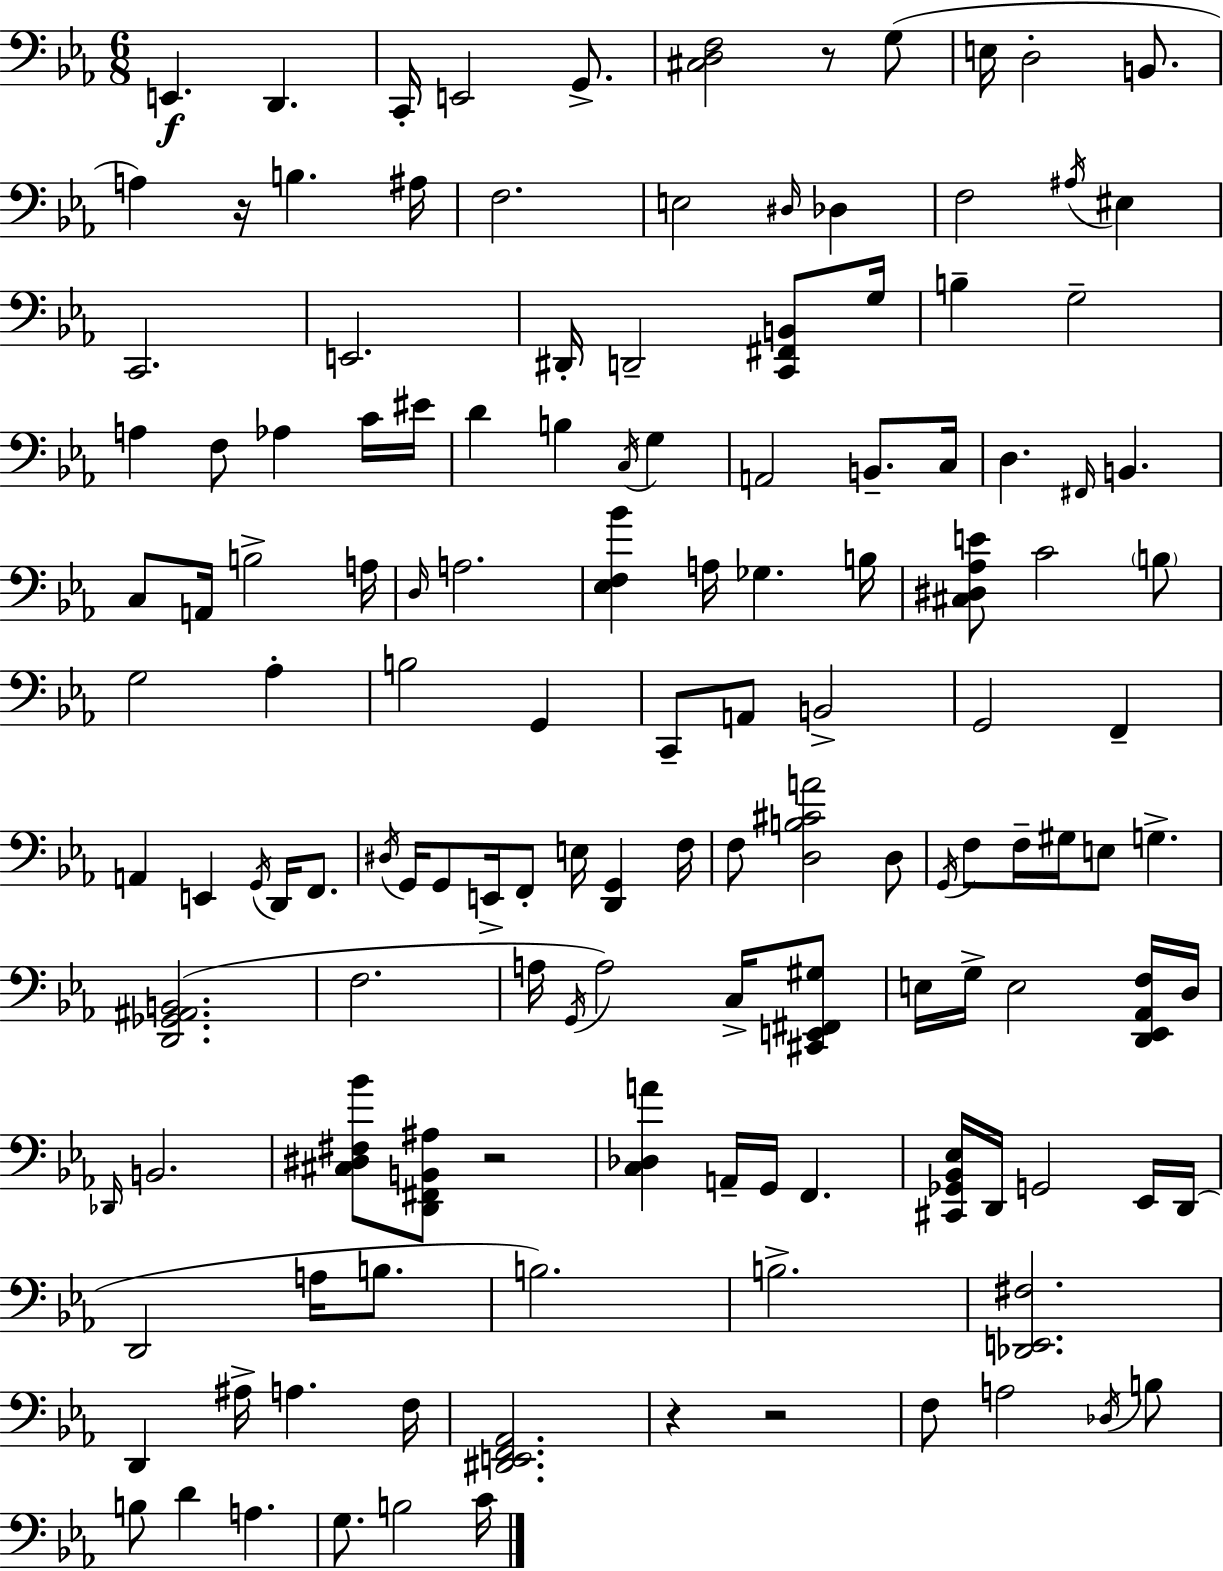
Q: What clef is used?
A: bass